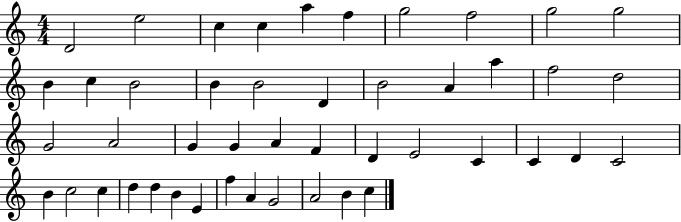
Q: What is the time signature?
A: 4/4